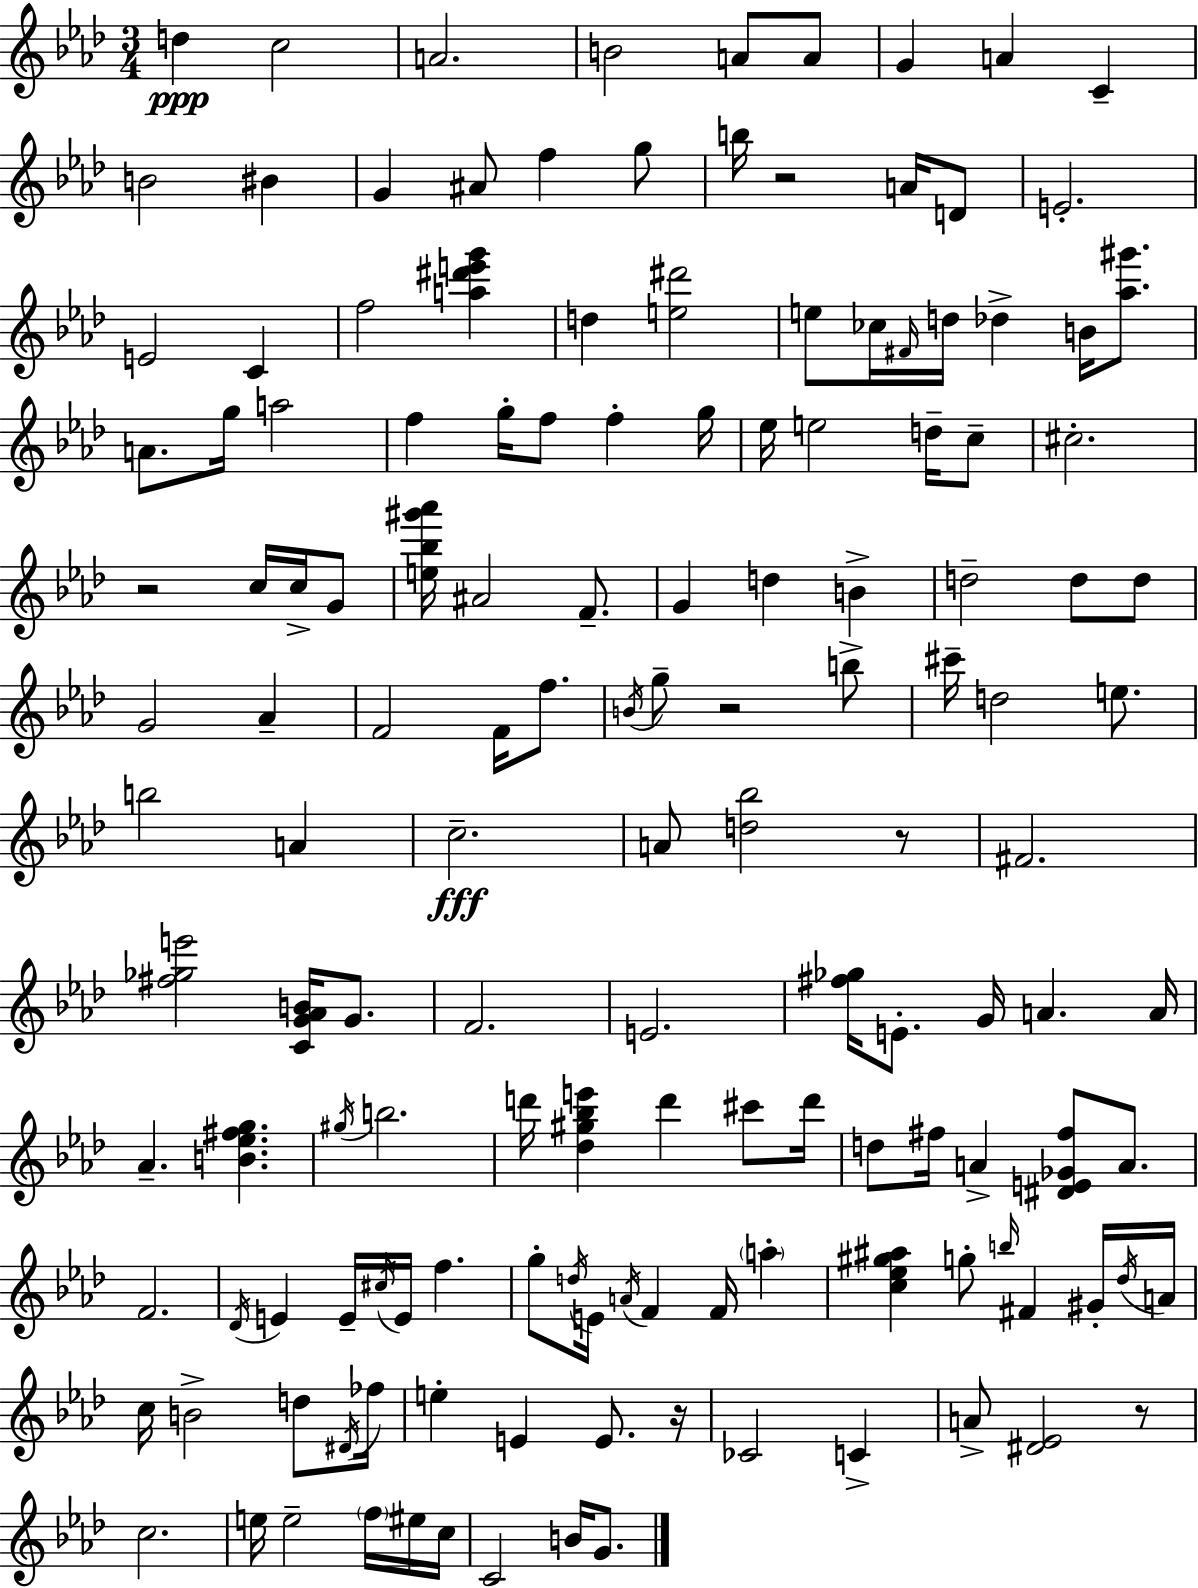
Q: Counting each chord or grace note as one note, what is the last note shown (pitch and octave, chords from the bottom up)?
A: G4